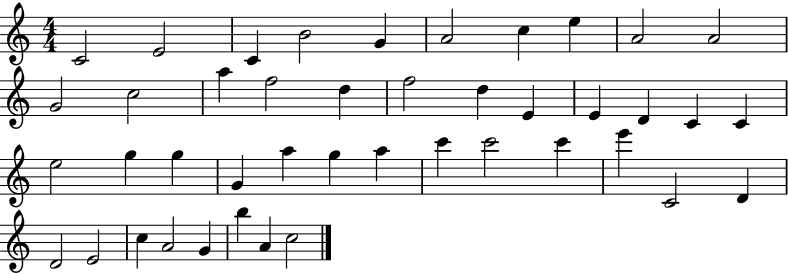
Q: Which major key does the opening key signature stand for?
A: C major